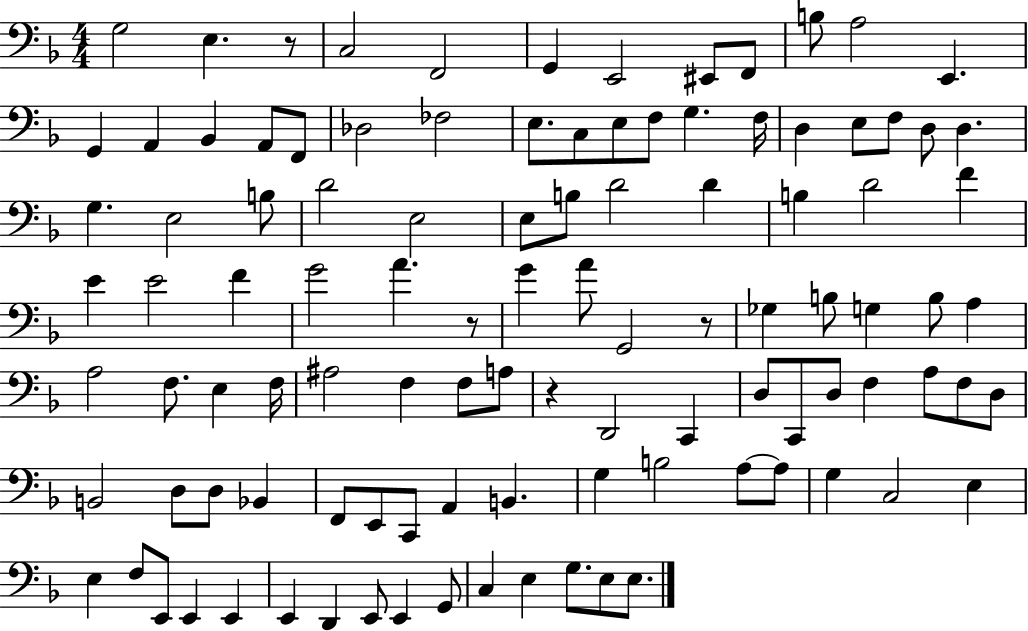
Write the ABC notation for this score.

X:1
T:
M:4/4
L:1/8
K:F clef=bass
G,4 E,3 z | C,4 F,,4 | G,,2 E,,4 ^E,, F,, | =B, A,4 E,,3 |
G,,2 A,,2 B,,2 A,, F,, | _D,4 _F,4 | E,3/2 C, E, F, G,3 F,/2 | D,2 E, F, D, D,3 |
G,3 E,4 =B, | D4 E,4 | E, =B, D4 D2 | =B,2 D4 F2 |
E2 E4 F2 | G4 A3 z | G2 A G,,4 z | _G,2 =B, =G,2 =B, A,2 |
A,4 F,3/2 E,2 F,/2 | ^A,4 F,2 F, =A, | z2 D,,4 C,,2 | D, C,, D, F,2 A, F, D, |
=B,,4 D, D, _B,,2 | F,, E,, C,, A,,2 =B,,3 | G,2 =B,4 A,- A, | G,2 C,4 E,2 |
E,2 F, E,, E,,2 E,,2 | E,,2 D,,2 E,, E,,2 G,, | C,2 E,2 G,3/2 E, E,3/2 |]